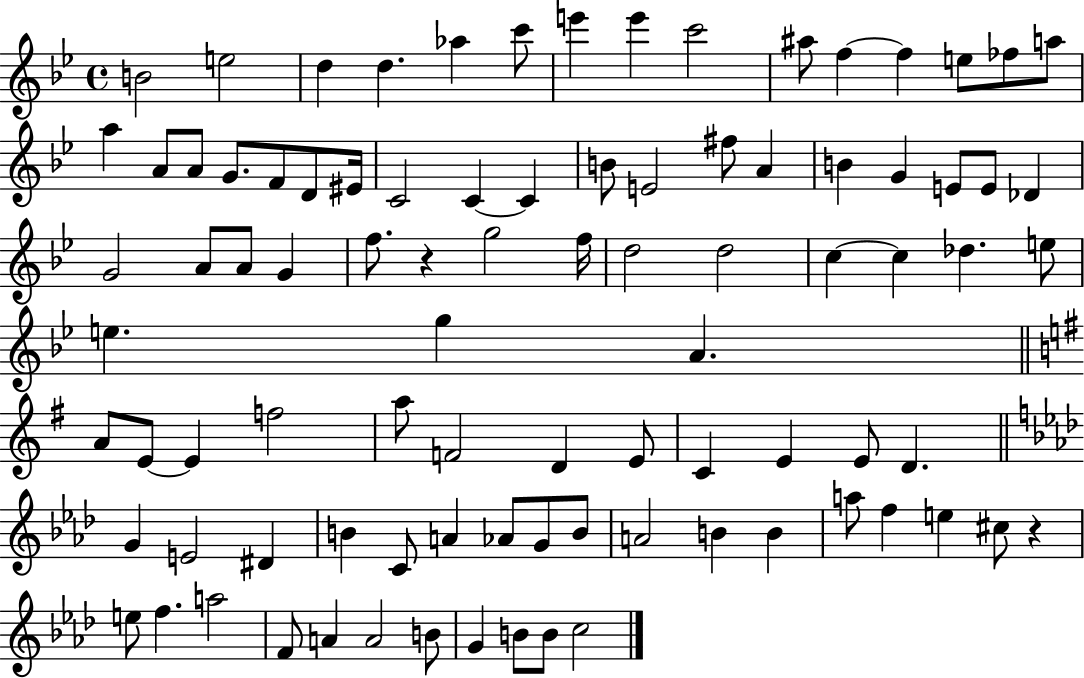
{
  \clef treble
  \time 4/4
  \defaultTimeSignature
  \key bes \major
  b'2 e''2 | d''4 d''4. aes''4 c'''8 | e'''4 e'''4 c'''2 | ais''8 f''4~ f''4 e''8 fes''8 a''8 | \break a''4 a'8 a'8 g'8. f'8 d'8 eis'16 | c'2 c'4~ c'4 | b'8 e'2 fis''8 a'4 | b'4 g'4 e'8 e'8 des'4 | \break g'2 a'8 a'8 g'4 | f''8. r4 g''2 f''16 | d''2 d''2 | c''4~ c''4 des''4. e''8 | \break e''4. g''4 a'4. | \bar "||" \break \key g \major a'8 e'8~ e'4 f''2 | a''8 f'2 d'4 e'8 | c'4 e'4 e'8 d'4. | \bar "||" \break \key aes \major g'4 e'2 dis'4 | b'4 c'8 a'4 aes'8 g'8 b'8 | a'2 b'4 b'4 | a''8 f''4 e''4 cis''8 r4 | \break e''8 f''4. a''2 | f'8 a'4 a'2 b'8 | g'4 b'8 b'8 c''2 | \bar "|."
}